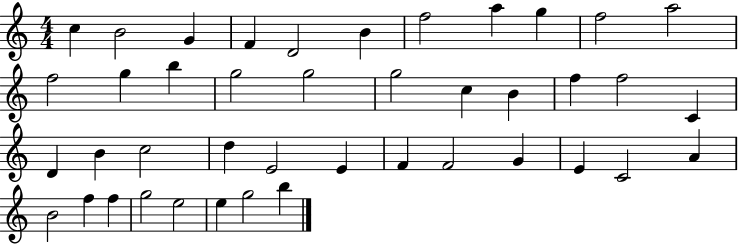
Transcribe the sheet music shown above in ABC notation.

X:1
T:
M:4/4
L:1/8
K:C
c2 B4 G2 | F2 D4 B2 | f4 a2 g2 | f4 a4 |
f4 g2 b2 | g4 g4 | g4 c2 B2 | f2 f4 C2 |
D2 B2 c4 | d2 E4 E2 | F2 F4 G2 | E2 C4 A2 |
B4 f2 f2 | g4 e4 | e2 g4 b2 |]